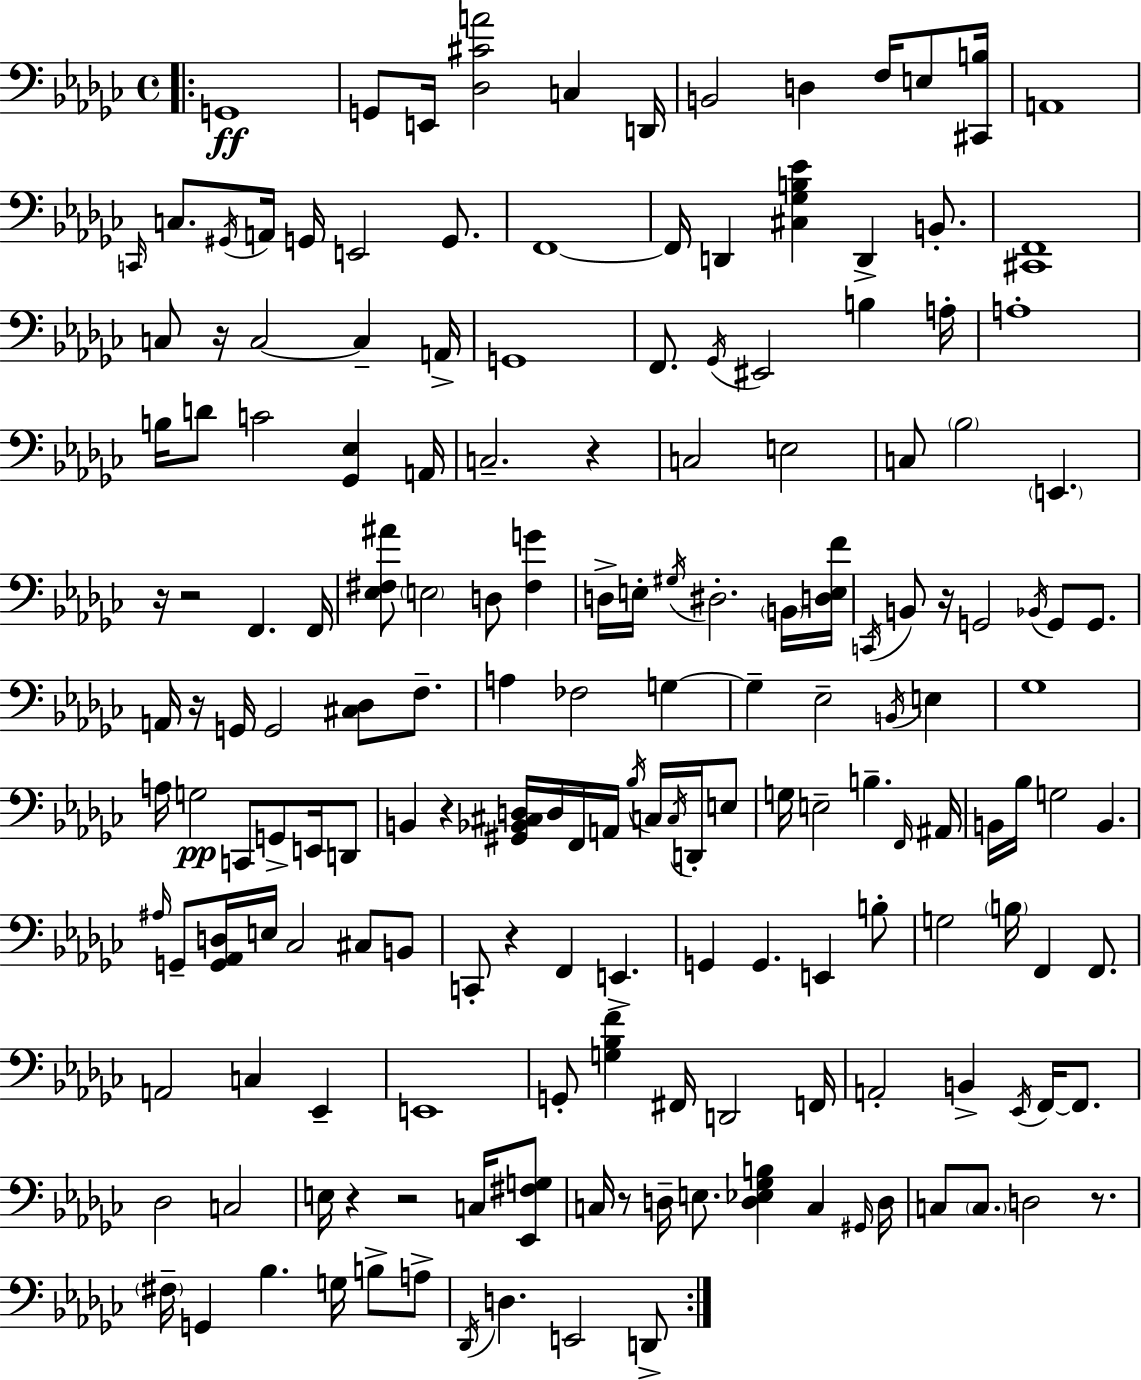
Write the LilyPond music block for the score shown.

{
  \clef bass
  \time 4/4
  \defaultTimeSignature
  \key ees \minor
  \repeat volta 2 { \bar ".|:" g,1\ff | g,8 e,16 <des cis' a'>2 c4 d,16 | b,2 d4 f16 e8 <cis, b>16 | a,1 | \break \grace { c,16 } c8. \acciaccatura { gis,16 } a,16 g,16 e,2 g,8. | f,1~ | f,16 d,4 <cis ges b ees'>4 d,4-> b,8.-. | <cis, f,>1 | \break c8 r16 c2~ c4-- a,16-> | g,1 | f,8. \acciaccatura { ges,16 } eis,2 b4 a16-. | a1-. | \break b16 d'8 c'2 <ges, ees>4 a,16 | c2.-- r4 | c2 e2 | c8 \parenthesize bes2 \parenthesize e,4. | \break r16 r2 f,4. f,16 | <ees fis ais'>8 \parenthesize e2 d8 <fis g'>4 | d16-> e16-. \acciaccatura { gis16 } dis2.-. \parenthesize b,16 <d e f'>16 | \acciaccatura { c,16 } b,8 r16 g,2 \acciaccatura { bes,16 } g,8 g,8. | \break a,16 r16 g,16 g,2 <cis des>8 f8.-- | a4 fes2 g4~ | g4-- ees2-- \acciaccatura { b,16 } e4 | ges1 | \break a16 g2\pp c,8 g,8-> e,16 d,8 | b,4 r4 <gis, bes, cis d>16 d16 f,16 a,16 \acciaccatura { bes16 } c16 \acciaccatura { c16 } d,16-. e8 | g16 e2-- b4.-- \grace { f,16 } ais,16 | b,16 bes16 g2 b,4. | \break \grace { ais16 } g,8-- <g, aes, d>16 e16 ces2 cis8 b,8 | c,8-. r4 f,4 e,4.-> | g,4 g,4. e,4 b8-. | g2 \parenthesize b16 f,4 f,8. | \break a,2 c4 ees,4-- | e,1 | g,8-. <g bes f'>4 fis,16 d,2 f,16 | a,2-. b,4-> \acciaccatura { ees,16 } f,16~ f,8. | \break des2 c2 | e16 r4 r2 c16 <ees, fis g>8 | c16 r8 d16-- e8. <d ees ges b>4 c4 \grace { gis,16 } d16 | c8 \parenthesize c8. d2 r8. | \break \parenthesize fis16-- g,4 bes4. g16 b8-> a8-> | \acciaccatura { des,16 } d4. e,2 d,8-> | }
}